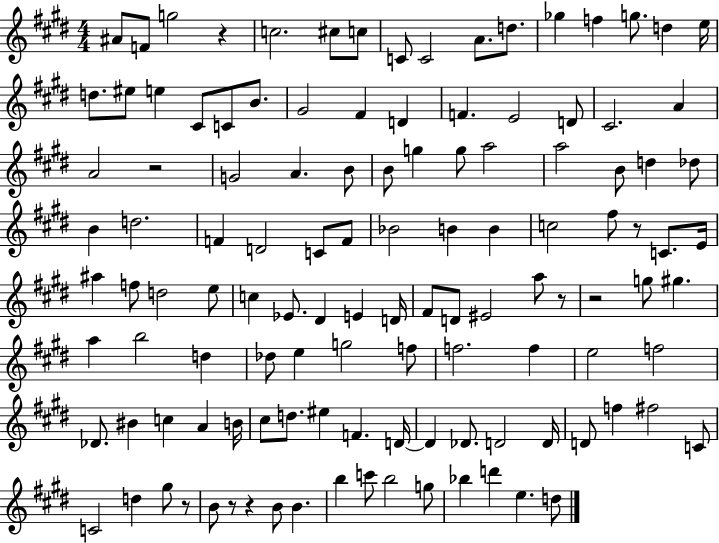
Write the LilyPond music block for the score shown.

{
  \clef treble
  \numericTimeSignature
  \time 4/4
  \key e \major
  ais'8 f'8 g''2 r4 | c''2. cis''8 c''8 | c'8 c'2 a'8. d''8. | ges''4 f''4 g''8. d''4 e''16 | \break d''8. eis''8 e''4 cis'8 c'8 b'8. | gis'2 fis'4 d'4 | f'4. e'2 d'8 | cis'2. a'4 | \break a'2 r2 | g'2 a'4. b'8 | b'8 g''4 g''8 a''2 | a''2 b'8 d''4 des''8 | \break b'4 d''2. | f'4 d'2 c'8 f'8 | bes'2 b'4 b'4 | c''2 fis''8 r8 c'8. e'16 | \break ais''4 f''8 d''2 e''8 | c''4 ees'8. dis'4 e'4 d'16 | fis'8 d'8 eis'2 a''8 r8 | r2 g''8 gis''4. | \break a''4 b''2 d''4 | des''8 e''4 g''2 f''8 | f''2. f''4 | e''2 f''2 | \break des'8. bis'4 c''4 a'4 b'16 | cis''8 d''8. eis''4 f'4. d'16~ | d'4 des'8. d'2 d'16 | d'8 f''4 fis''2 c'8 | \break c'2 d''4 gis''8 r8 | b'8 r8 r4 b'8 b'4. | b''4 c'''8 b''2 g''8 | bes''4 d'''4 e''4. d''8 | \break \bar "|."
}